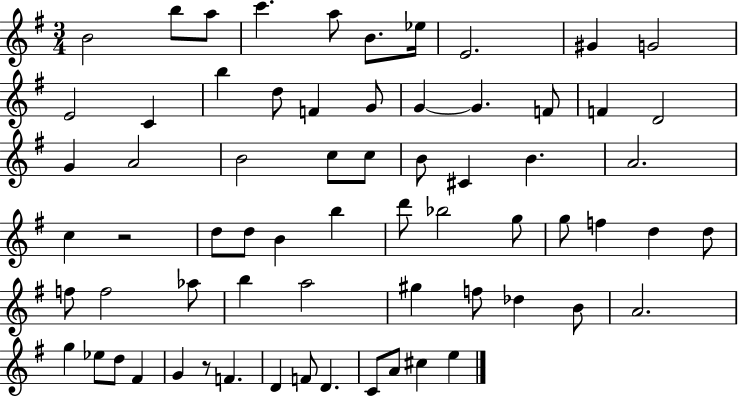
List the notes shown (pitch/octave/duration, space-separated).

B4/h B5/e A5/e C6/q. A5/e B4/e. Eb5/s E4/h. G#4/q G4/h E4/h C4/q B5/q D5/e F4/q G4/e G4/q G4/q. F4/e F4/q D4/h G4/q A4/h B4/h C5/e C5/e B4/e C#4/q B4/q. A4/h. C5/q R/h D5/e D5/e B4/q B5/q D6/e Bb5/h G5/e G5/e F5/q D5/q D5/e F5/e F5/h Ab5/e B5/q A5/h G#5/q F5/e Db5/q B4/e A4/h. G5/q Eb5/e D5/e F#4/q G4/q R/e F4/q. D4/q F4/e D4/q. C4/e A4/e C#5/q E5/q